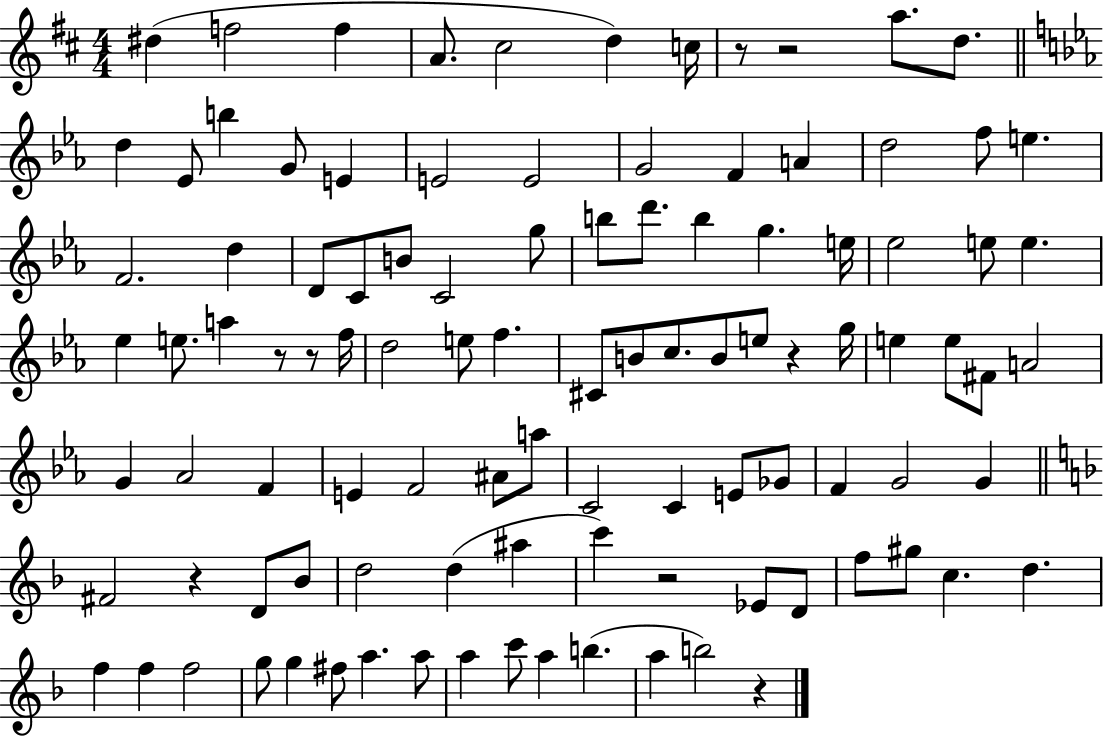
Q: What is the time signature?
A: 4/4